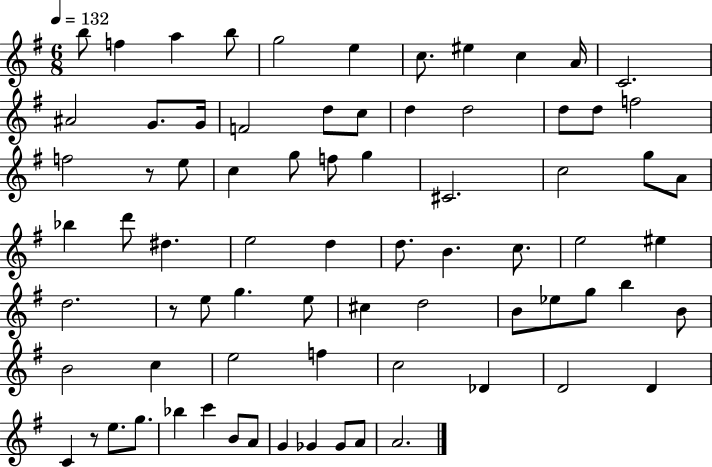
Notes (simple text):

B5/e F5/q A5/q B5/e G5/h E5/q C5/e. E#5/q C5/q A4/s C4/h. A#4/h G4/e. G4/s F4/h D5/e C5/e D5/q D5/h D5/e D5/e F5/h F5/h R/e E5/e C5/q G5/e F5/e G5/q C#4/h. C5/h G5/e A4/e Bb5/q D6/e D#5/q. E5/h D5/q D5/e. B4/q. C5/e. E5/h E#5/q D5/h. R/e E5/e G5/q. E5/e C#5/q D5/h B4/e Eb5/e G5/e B5/q B4/e B4/h C5/q E5/h F5/q C5/h Db4/q D4/h D4/q C4/q R/e E5/e. G5/e. Bb5/q C6/q B4/e A4/e G4/q Gb4/q Gb4/e A4/e A4/h.